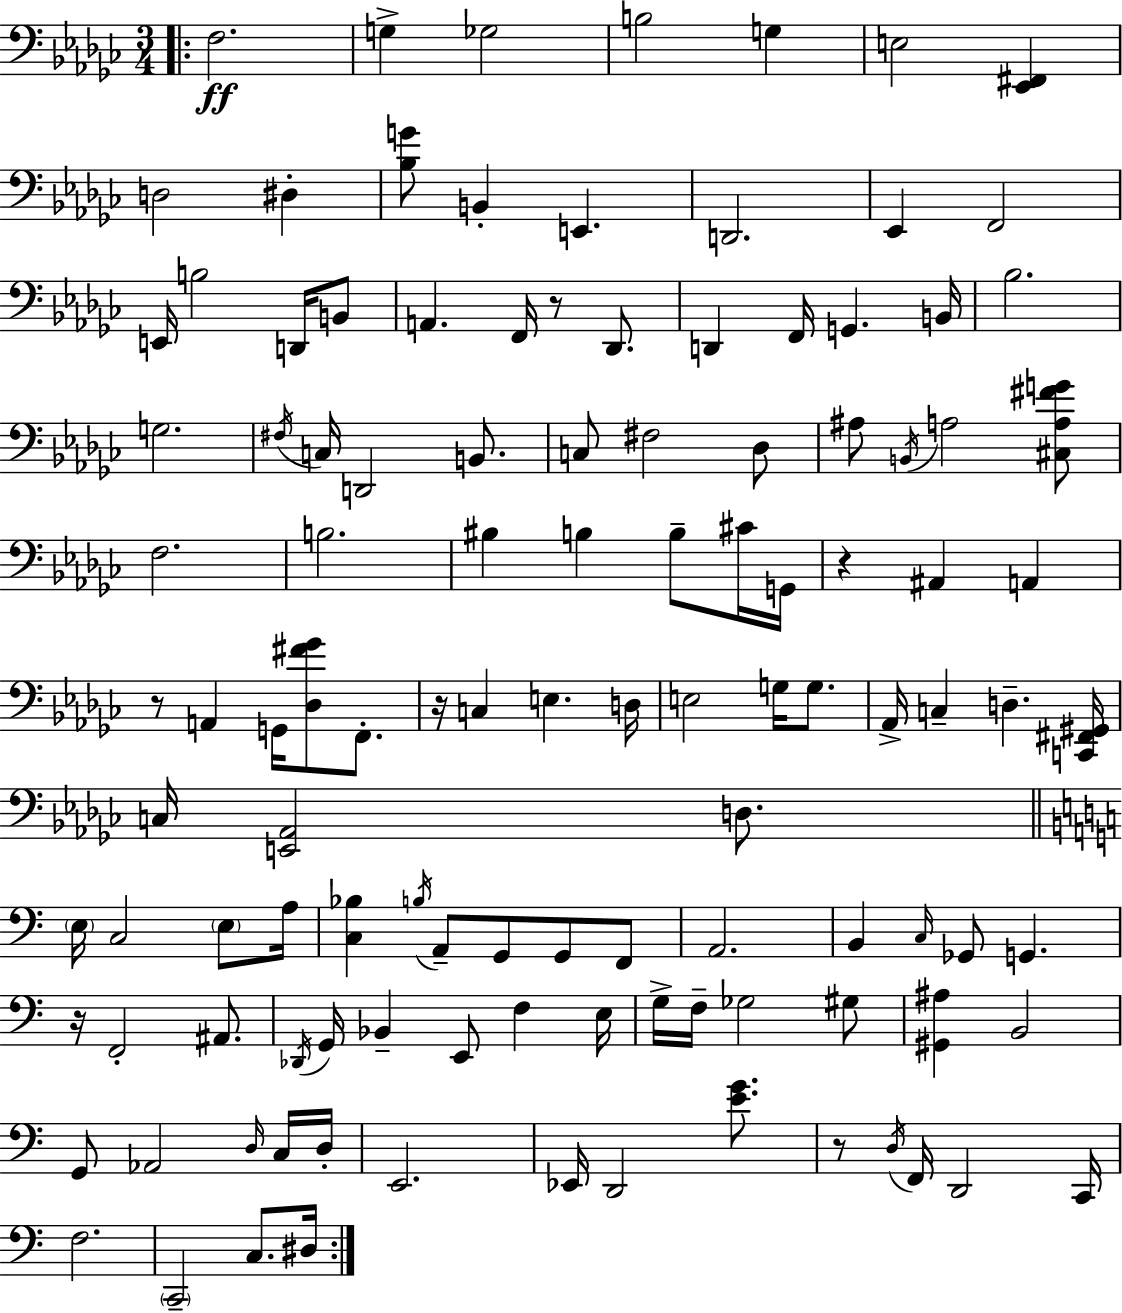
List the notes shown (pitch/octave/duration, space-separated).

F3/h. G3/q Gb3/h B3/h G3/q E3/h [Eb2,F#2]/q D3/h D#3/q [Bb3,G4]/e B2/q E2/q. D2/h. Eb2/q F2/h E2/s B3/h D2/s B2/e A2/q. F2/s R/e Db2/e. D2/q F2/s G2/q. B2/s Bb3/h. G3/h. {F#3/s} C3/s D2/h B2/e. C3/e F#3/h Db3/e A#3/e {B2/s} A3/h [C#3,A3,F#4,G4]/e F3/h. B3/h. B#3/q B3/q B3/e C#4/s G2/s R/q A#2/q A2/q R/e A2/q G2/s [Db3,F#4,Gb4]/e F2/e. R/s C3/q E3/q. D3/s E3/h G3/s G3/e. Ab2/s C3/q D3/q. [C2,F#2,G#2]/s C3/s [E2,Ab2]/h D3/e. E3/s C3/h E3/e A3/s [C3,Bb3]/q {B3/s} A2/e G2/e G2/e F2/e A2/h. B2/q {C3/s} Gb2/e G2/q. R/s F2/h A#2/e. {Db2/s} G2/s Bb2/q E2/e F3/q E3/s G3/s F3/s Gb3/h G#3/e [G#2,A#3]/q B2/h G2/e Ab2/h {D3/s} C3/s D3/s E2/h. Eb2/s D2/h [E4,G4]/e. R/e {D3/s} F2/s D2/h C2/s F3/h. C2/h C3/e. D#3/s